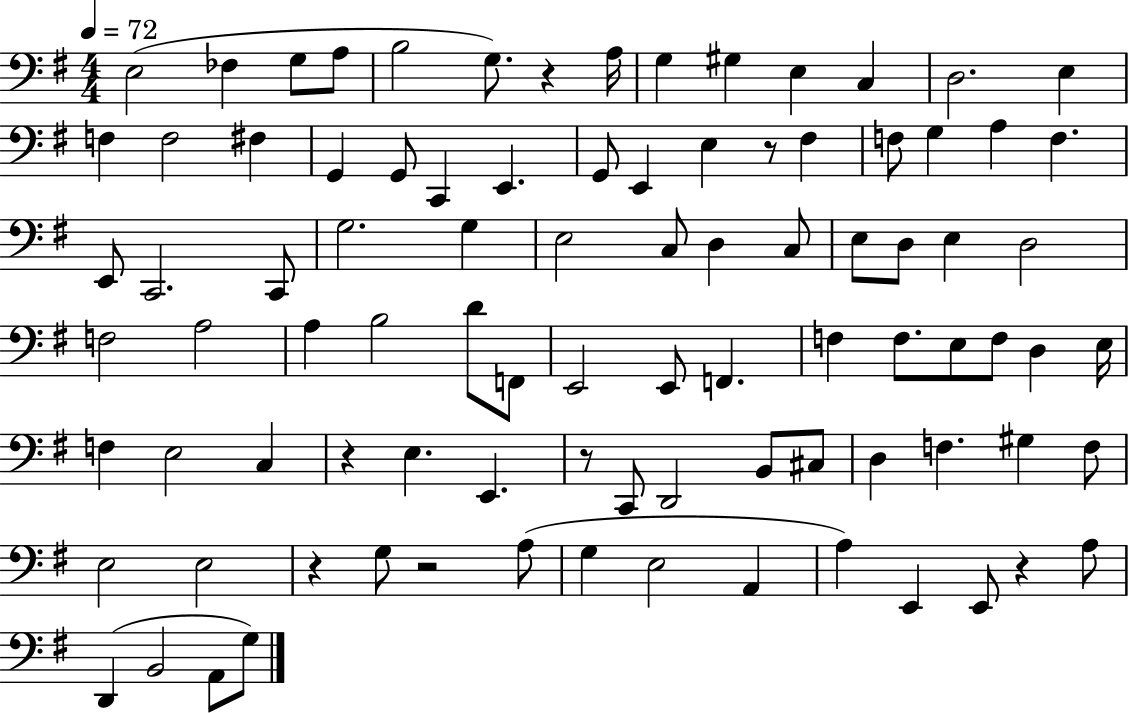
E3/h Fb3/q G3/e A3/e B3/h G3/e. R/q A3/s G3/q G#3/q E3/q C3/q D3/h. E3/q F3/q F3/h F#3/q G2/q G2/e C2/q E2/q. G2/e E2/q E3/q R/e F#3/q F3/e G3/q A3/q F3/q. E2/e C2/h. C2/e G3/h. G3/q E3/h C3/e D3/q C3/e E3/e D3/e E3/q D3/h F3/h A3/h A3/q B3/h D4/e F2/e E2/h E2/e F2/q. F3/q F3/e. E3/e F3/e D3/q E3/s F3/q E3/h C3/q R/q E3/q. E2/q. R/e C2/e D2/h B2/e C#3/e D3/q F3/q. G#3/q F3/e E3/h E3/h R/q G3/e R/h A3/e G3/q E3/h A2/q A3/q E2/q E2/e R/q A3/e D2/q B2/h A2/e G3/e